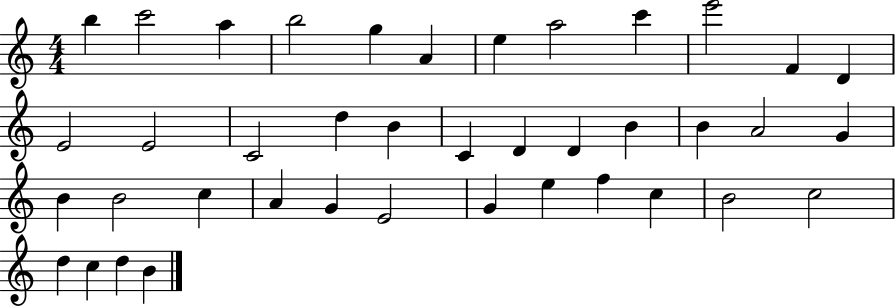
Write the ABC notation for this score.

X:1
T:
M:4/4
L:1/8
K:C
b2 c'4 a2 | b4 g2 A2 | e2 a4 c'2 | e'4 F2 D2 |
E4 E4 | C4 d2 B2 | C2 D2 D2 B2 | B2 A4 G2 |
B2 B4 c2 | A2 G2 E4 | G2 e2 f2 c2 | B4 c4 |
d2 c2 d2 B2 |]